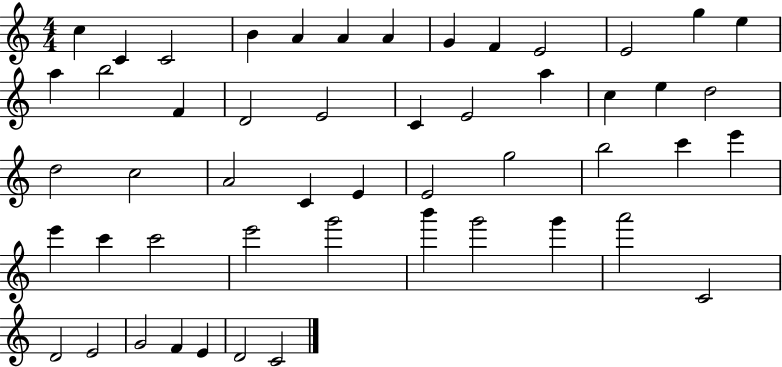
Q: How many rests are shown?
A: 0